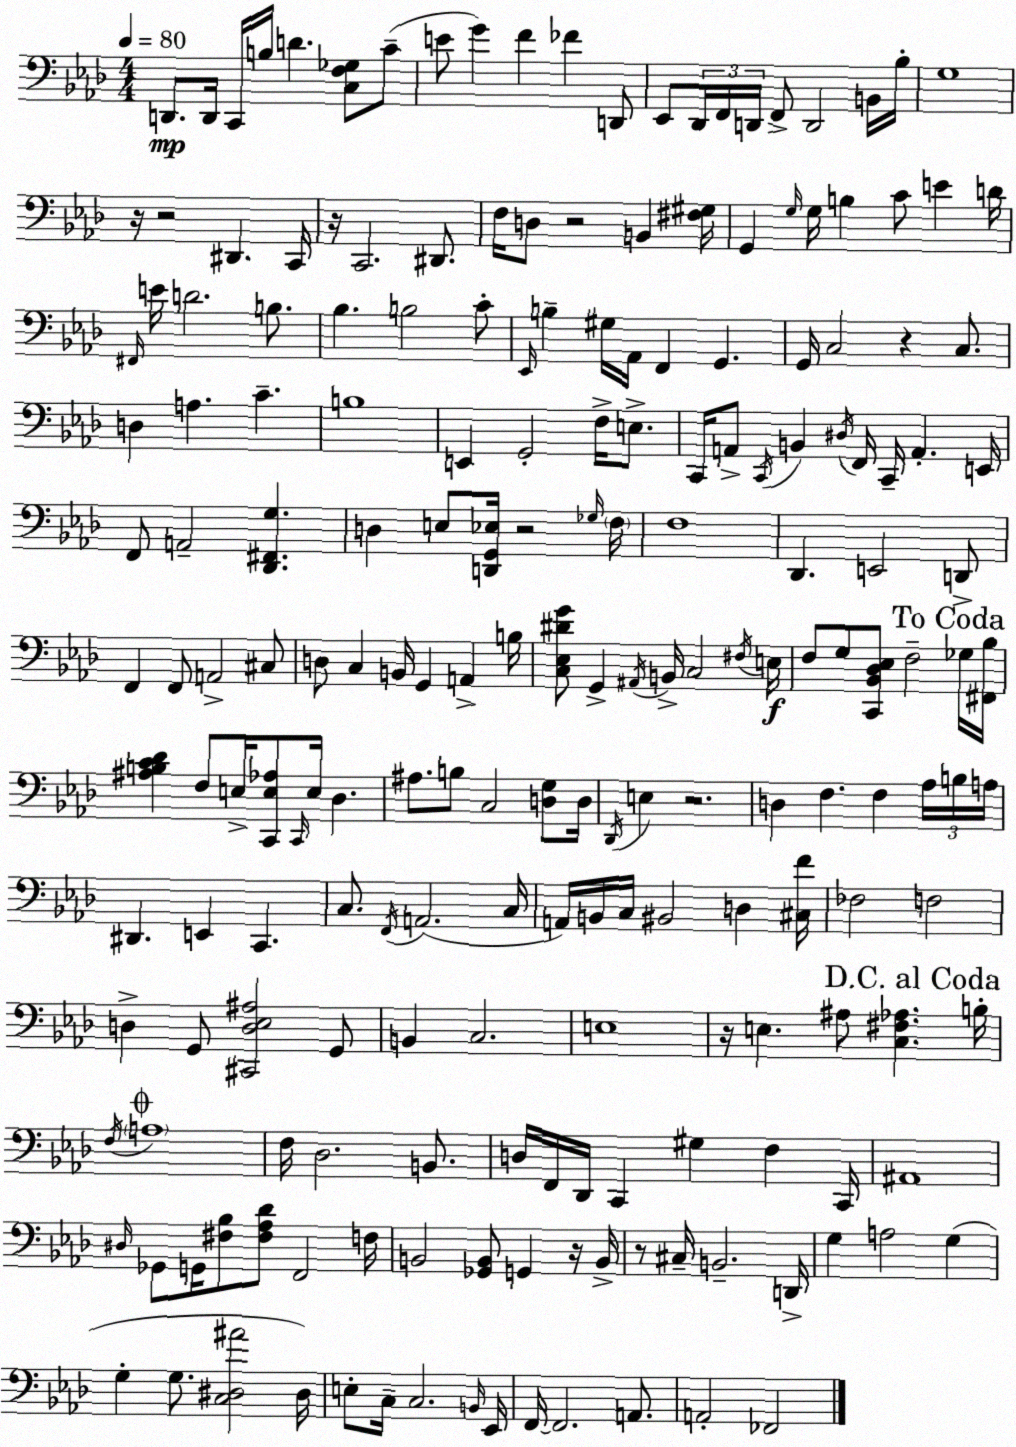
X:1
T:
M:4/4
L:1/8
Q:1/4=80
K:Fm clef=bass
!mp!=D,,3/2 =D,,/2 C,,/2 =B,/2 =D3 [C,F,_G,] (!tenuto!C | =E G2) F2 _F2 =D,, | E,, (3D,,/2 F,,/2 =D,,/2 !accent!F,, =D,,4 =B,,/2 ._B,/2 | G,8 |
z/2 z4 ^D,,3 C,,/2 | z/2 C,,6 ^D,,3/2 | F,/2 =D, z4 =B,,2 [^F,^G,]/2 | G,,2 {G,/2} G,/2 =B,2 C =E2 =D/2 |
{^F,,/2} =E/2 =D6 =B,3/2 | B,3 =B,4 .C | {E,,/2} !tenuto!=B,2 ^G,/2 A,,/2 F,,2 =G,,3 | G,,/2 C,4 z2 C,3/2 |
=D,2 =A,3 !tenuto!C3 | =B,8 | =E,,2 .G,,4 !accent!F,/2 !accent!=E,3/2 | C,,/2 !accent!=A,, {/C,,/2} =B,,2 {/^D,/2} F,,/2 !tenuto!C,,/2 .=A,,3 =E,,/2 |
F,, !tenuto!=A,,4 [D,,^F,,G,]3 | =D,2 =E, [=D,,G,,_E,]/2 z4 {_G,/2} F,/2 | F,8 | D,,3 =E,,4 !accent!=D,, |
F,,2 F,, !accent!=A,,4 ^C, | =D, C,2 =B,,/2 G,,2 !accent!=A,,2 =B,/2 | [C,E,^DG] !accent!G,,2 {/^A,,/2} !accent!=B,,/2 C,4 {/^F,/2} !f!=E,/2 | F, G, [C,,B,,D,E,] !tenuto!F,4 _G,/2 [^F,,B,]/2 "^To Coda"|
[^A,=B,CD]2 F, !accent!=E,/2 [C,,=E,_A,] {C,,/2} =E,/2 D,3 | ^A,3/2 =B, C,4 [=D,G,] =D,/2 | {/D,,/2} =E,2 z6 | =D,2 F,3 F,2 (3A,/2 =B,/2 =A,/2 |
^D,,3 =E,,2 C,,3 | C,3/2 {/F,,/2} (=A,,6 C,/2 | =A,,/2) =B,,/2 C,/2 ^B,,4 =D,2 [^C,F]/2 | _F,4 =F,4 |
!accent!=D,2 G,, [^C,,=D,E,^A,]4 G,, | =B,,2 C,6 | =E,8 | z/2 =E,3 ^A, [C,^F,_A,]3 .=B,/2 "^D.C. al Coda"|
{/F,/2} !coda!=A,8 | F,/2 D,6 =B,,3/2 | =D,/2 F,,/2 _D,,/2 C,,2 ^G,2 F,2 C,,/2 | ^A,,8 |
{^D,/2} _G,, =G,,/2 [^F,B,] [^F,A,_D] =F,,4 =F,/2 | =B,,4 [_G,,=B,,] =G,,2 z/2 !accent!=B,,/2 | z !tenuto!^C,/2 !tenuto!=B,,6 !accent!=D,,/2 | G,2 =A,4 (G,2 |
.G,2 G,3/2 [C,^D,^A]4 ^D,/2) | .=E, !tenuto!C,/2 C,6 {=B,,/2} _E,,/2 | F,,/2- F,,6 =A,,3/2 | .=A,,4 _F,,4 |]